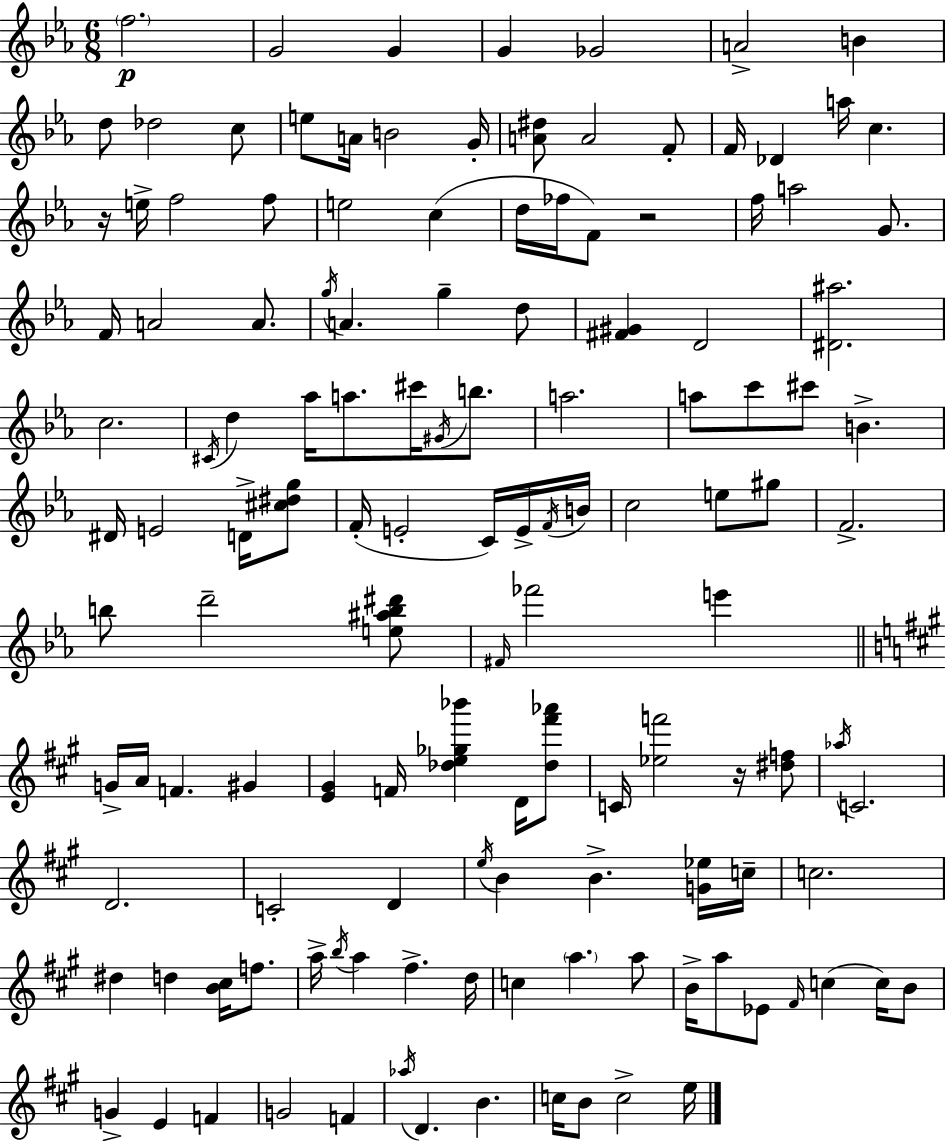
F5/h. G4/h G4/q G4/q Gb4/h A4/h B4/q D5/e Db5/h C5/e E5/e A4/s B4/h G4/s [A4,D#5]/e A4/h F4/e F4/s Db4/q A5/s C5/q. R/s E5/s F5/h F5/e E5/h C5/q D5/s Fb5/s F4/e R/h F5/s A5/h G4/e. F4/s A4/h A4/e. {G5/s} A4/q. G5/q D5/e [F#4,G#4]/q D4/h [D#4,A#5]/h. C5/h. {C#4/s} D5/q Ab5/s A5/e. C#6/s {G#4/s} B5/e. A5/h. A5/e C6/e C#6/e B4/q. D#4/s E4/h D4/s [C#5,D#5,G5]/e F4/s E4/h C4/s E4/s {F4/s} B4/s C5/h E5/e G#5/e F4/h. B5/e D6/h [E5,A#5,B5,D#6]/e {F#4/s} Fb6/h E6/q G4/s A4/s F4/q. G#4/q [E4,G#4]/q F4/s [Db5,E5,Gb5,Bb6]/q D4/s [Db5,F#6,Ab6]/e C4/s [Eb5,F6]/h R/s [D#5,F5]/e {Ab5/s} C4/h. D4/h. C4/h D4/q {E5/s} B4/q B4/q. [G4,Eb5]/s C5/s C5/h. D#5/q D5/q [B4,C#5]/s F5/e. A5/s {B5/s} A5/q F#5/q. D5/s C5/q A5/q. A5/e B4/s A5/e Eb4/e {F#4/s} C5/q C5/s B4/e G4/q E4/q F4/q G4/h F4/q {Ab5/s} D4/q. B4/q. C5/s B4/e C5/h E5/s